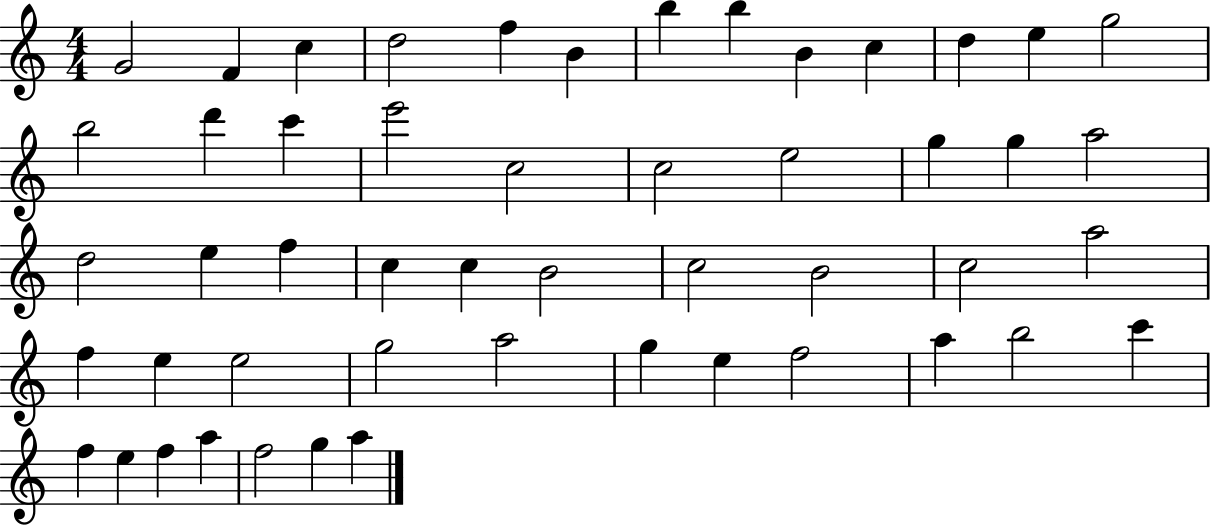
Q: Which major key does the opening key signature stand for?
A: C major